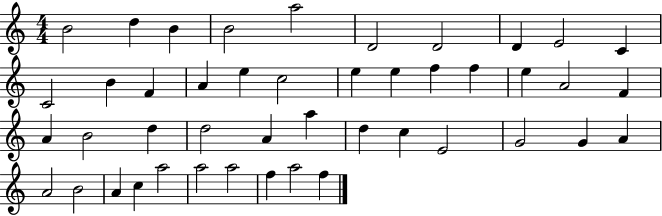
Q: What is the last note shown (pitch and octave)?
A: F5